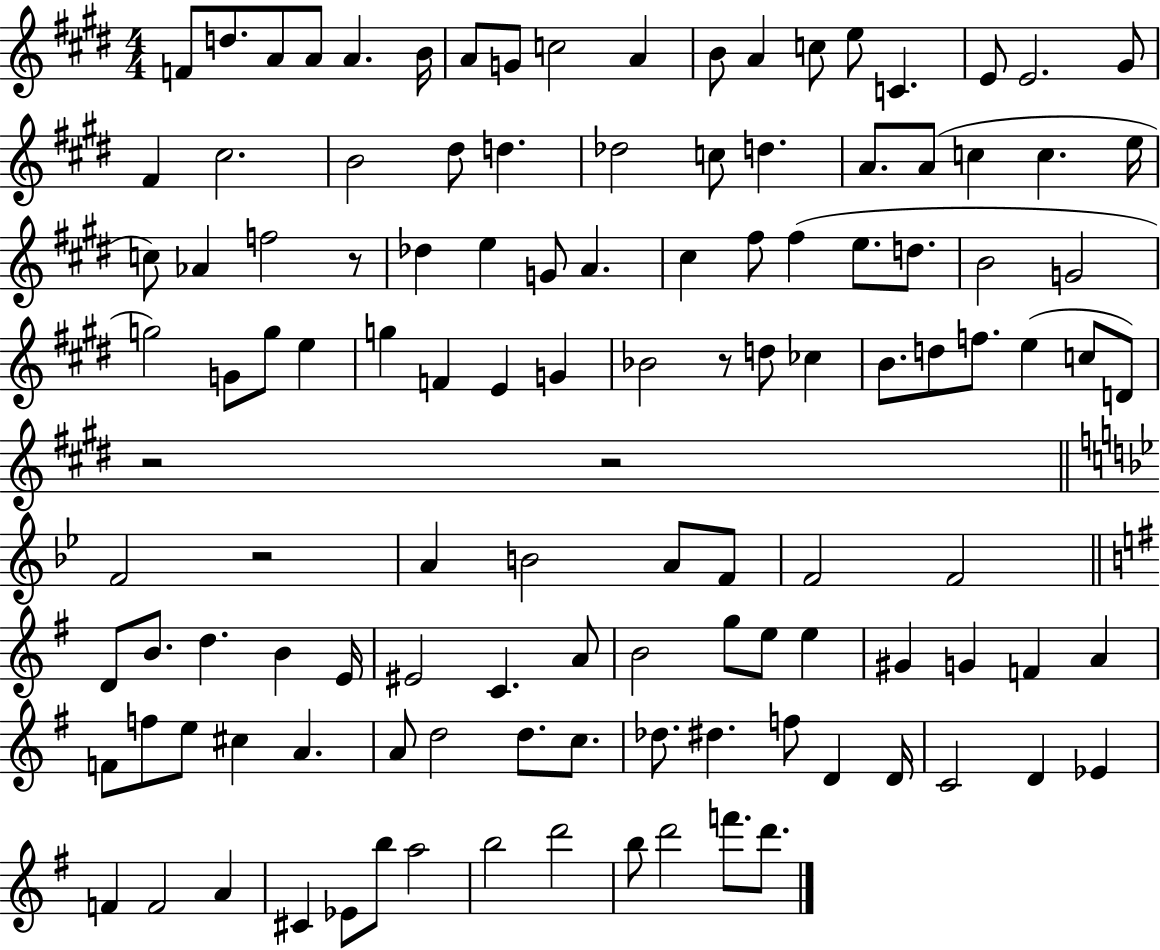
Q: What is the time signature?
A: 4/4